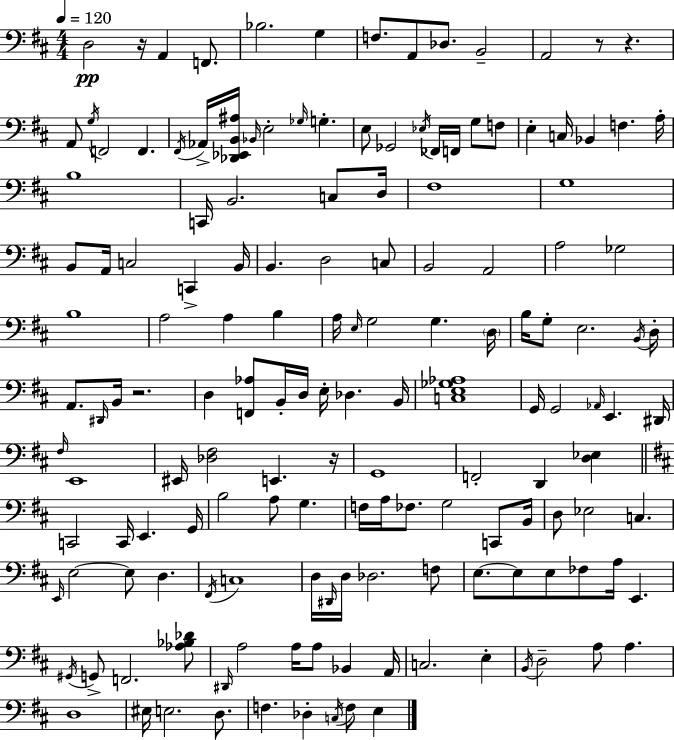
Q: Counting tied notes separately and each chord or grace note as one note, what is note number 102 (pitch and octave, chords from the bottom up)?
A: G3